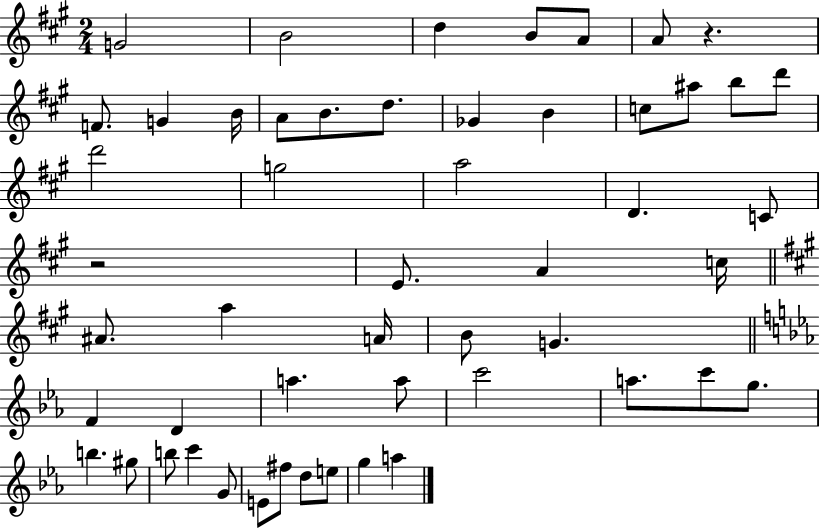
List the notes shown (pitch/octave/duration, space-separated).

G4/h B4/h D5/q B4/e A4/e A4/e R/q. F4/e. G4/q B4/s A4/e B4/e. D5/e. Gb4/q B4/q C5/e A#5/e B5/e D6/e D6/h G5/h A5/h D4/q. C4/e R/h E4/e. A4/q C5/s A#4/e. A5/q A4/s B4/e G4/q. F4/q D4/q A5/q. A5/e C6/h A5/e. C6/e G5/e. B5/q. G#5/e B5/e C6/q G4/e E4/e F#5/e D5/e E5/e G5/q A5/q